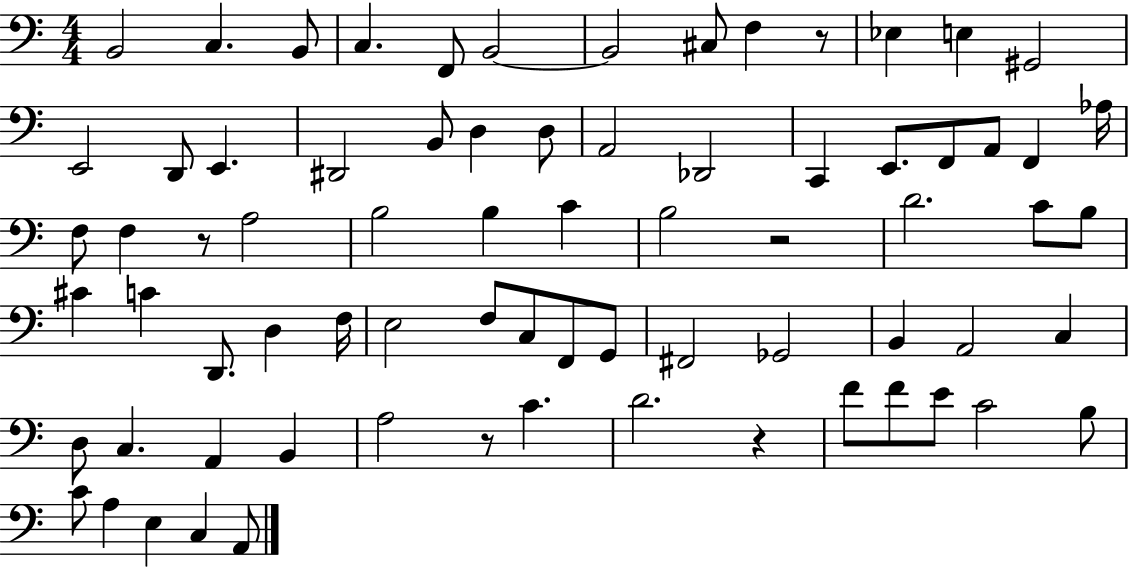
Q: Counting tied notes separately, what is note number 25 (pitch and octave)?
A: A2